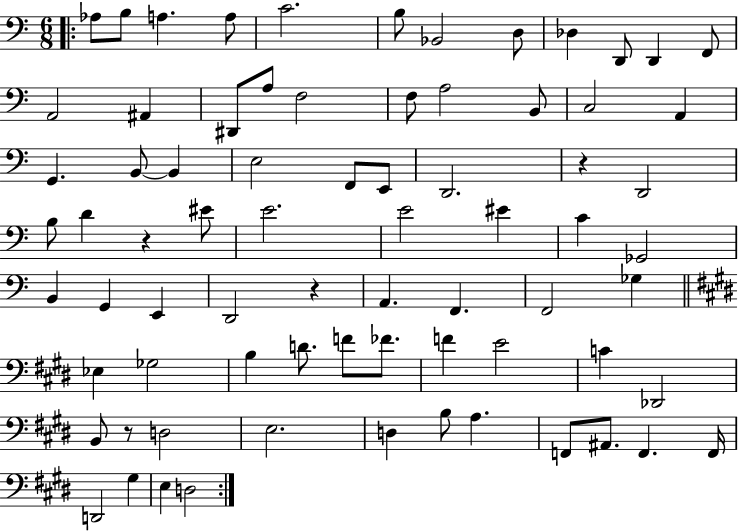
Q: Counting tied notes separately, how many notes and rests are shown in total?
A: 74